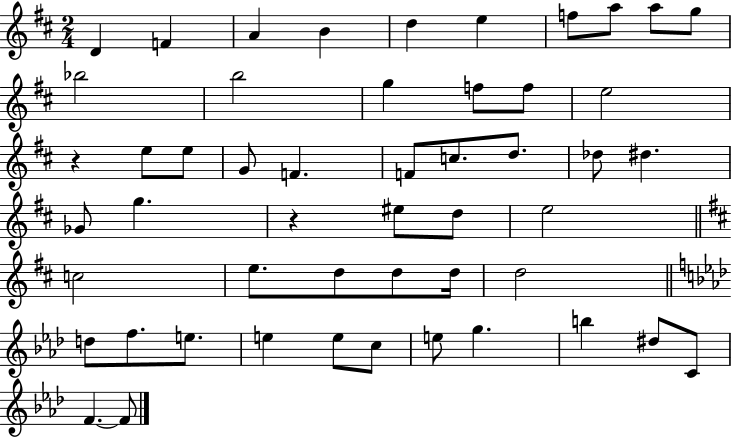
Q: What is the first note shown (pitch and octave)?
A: D4